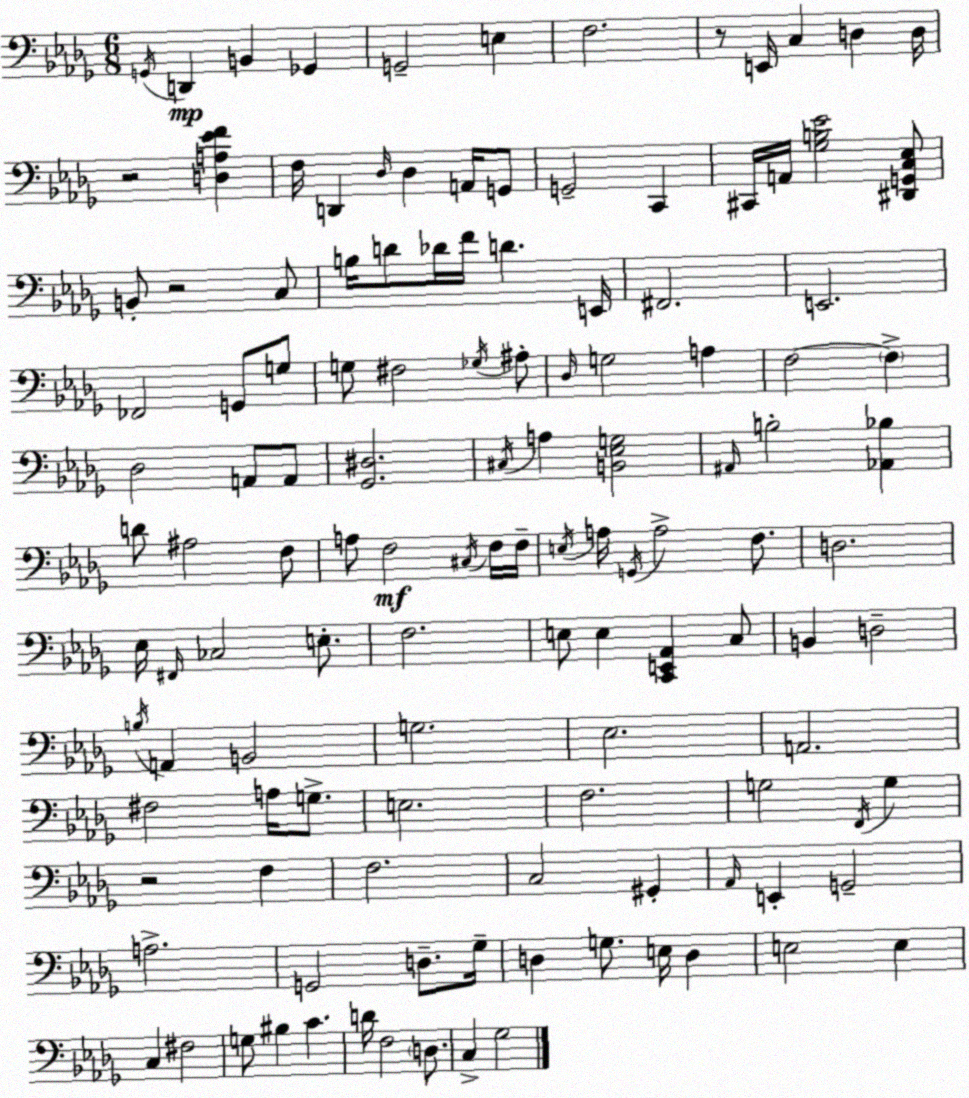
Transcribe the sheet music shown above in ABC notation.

X:1
T:
M:6/8
L:1/8
K:Bbm clef=bass
{/=G,,/2} !mp!=D,,2 =B,,2 _G,,2 | !tenuto!=G,,4 =E,2 | F,6 | z =E,,/2 C,2 =D,2 =D,/2 |
z4 [=D,=A,EF]2 | F,/2 =D,,2 {_D,/2} _D,2 =A,,/2 =G,, | !tenuto!=G,,4 C,,2 | ^C,,/2 =A,,/2 [G,=B,E]4 [^D,,=G,,=C,E,] |
.=B,, z4 C, | =B,/2 =D _D/2 F/2 =D3 =E,,/2 | ^F,,6 | =E,,6 |
_F,,4 =G,, =G, | =G, ^F,4 {/_G,/2} .^A, | {D,/2} =G,4 =A,2 | F,4- !accent!F,2 |
D,4 =A,, =A,, | [G,,^D,]6 | {/^C,/2} =A,2 [=B,,E,=G,]4 | {^A,,/2} .=B,4 [_A,,_B,]2 |
=D ^A,4 F, | =A, !mf!F,4 {/^C,/2} F,/2 !tenuto!F,/2 | {/=E,/2} =A,/2 {/=G,,/2} !accent!=A,4 F,3/2 | =D,6 |
E,/2 {^F,,/2} _C,4 .=E,3/2 | F,6 | =E, =E,2 [C,,=E,,A,,]2 C, | =B,,2 !tenuto!=D,4 |
{/=B,/2} =A,,2 =B,,4 | =G,6 | E,6 | =A,,6 |
^F,4 =A,/2 !accent!=G,3/2 | =E,6 | F,6 | =G,4 {/F,,/2} =G,2 |
z4 F,2 | F,6 | C,4 .^G,,2 | {A,,/2} .=E,,2 !tenuto!=G,,4 |
!accent!=A,6 | =G,,4 !tenuto!=D,3/2 !tenuto!_G,/2 | =D,2 =G,3/2 =E,/2 =D,2 | =E,4 =E,2 |
C,2 ^F,4 | =G, ^B,2 C3 | =D/2 F,4 =D,3/2 | !accent!C,2 G,4 |]